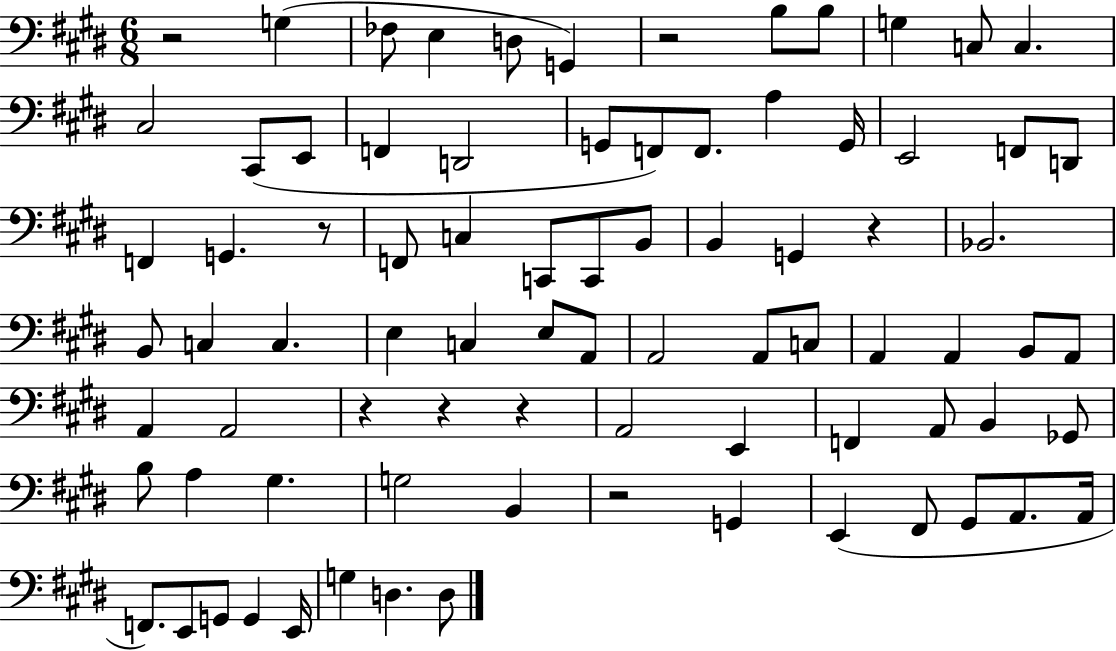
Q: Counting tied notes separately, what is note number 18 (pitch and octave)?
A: F2